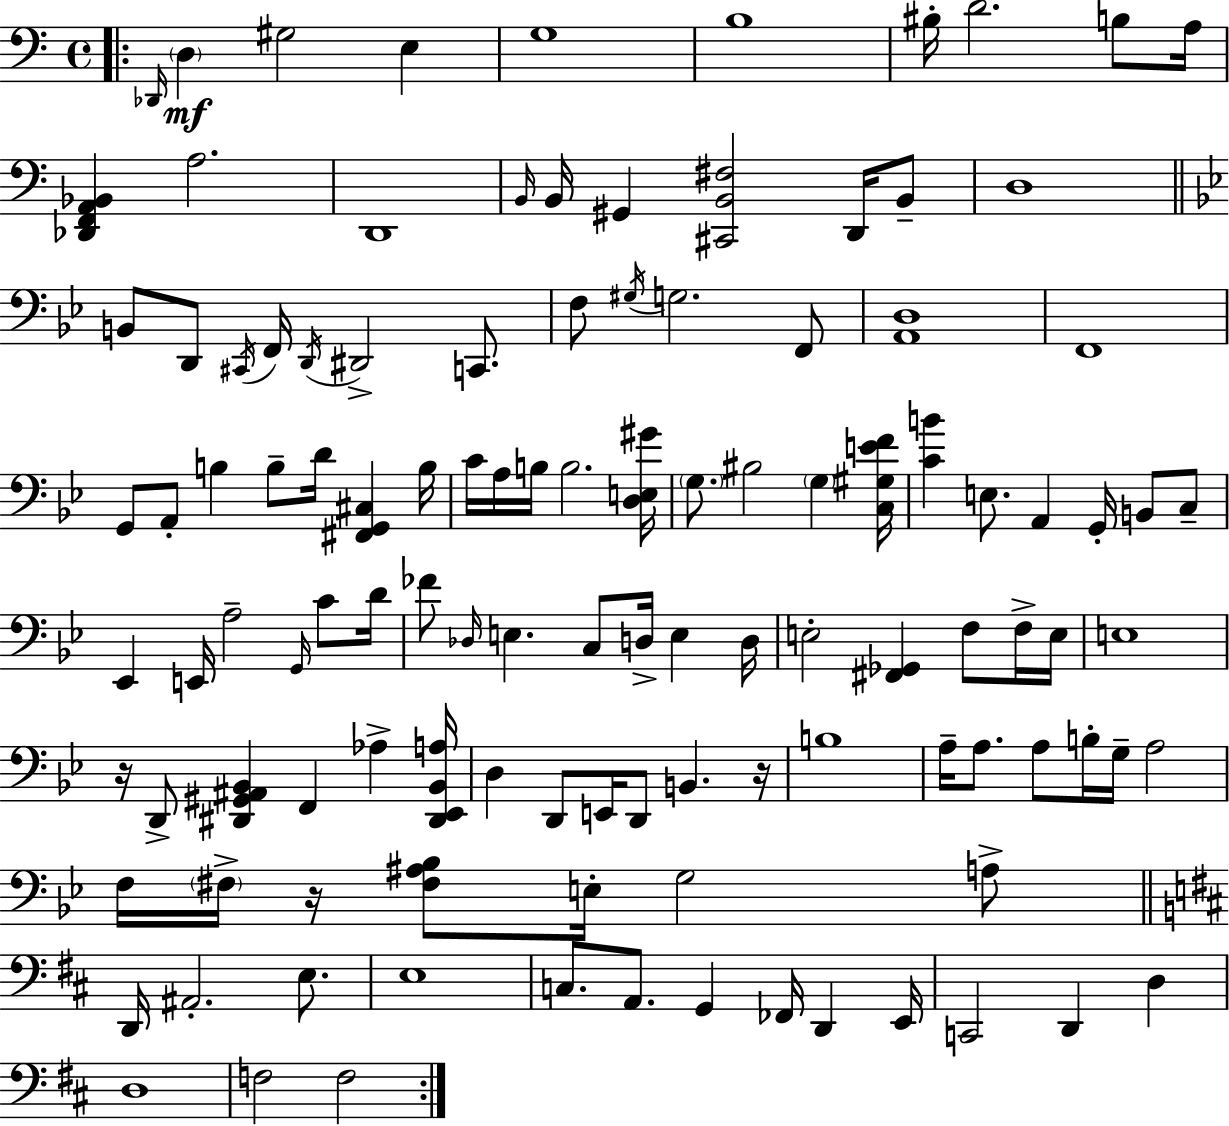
{Db2/s} D3/q G#3/h E3/q G3/w B3/w B#3/s D4/h. B3/e A3/s [Db2,F2,A2,Bb2]/q A3/h. D2/w {B2/s} B2/s G#2/q [C#2,B2,F#3]/h D2/s B2/e D3/w B2/e D2/e {C#2/s} F2/s {D2/s} D#2/h C2/e. F3/e {G#3/s} G3/h. F2/e [A2,D3]/w F2/w G2/e A2/e B3/q B3/e D4/s [F#2,G2,C#3]/q B3/s C4/s A3/s B3/s B3/h. [D3,E3,G#4]/s G3/e. B#3/h G3/q [C3,G#3,E4,F4]/s [C4,B4]/q E3/e. A2/q G2/s B2/e C3/e Eb2/q E2/s A3/h {G2/s} C4/e D4/s Fb4/e {Db3/s} E3/q. C3/e D3/s E3/q D3/s E3/h [F#2,Gb2]/q F3/e F3/s E3/s E3/w R/s D2/e [D#2,G#2,A#2,Bb2]/q F2/q Ab3/q [D#2,Eb2,Bb2,A3]/s D3/q D2/e E2/s D2/e B2/q. R/s B3/w A3/s A3/e. A3/e B3/s G3/s A3/h F3/s F#3/s R/s [F#3,A#3,Bb3]/e E3/s G3/h A3/e D2/s A#2/h. E3/e. E3/w C3/e. A2/e. G2/q Fb2/s D2/q E2/s C2/h D2/q D3/q D3/w F3/h F3/h